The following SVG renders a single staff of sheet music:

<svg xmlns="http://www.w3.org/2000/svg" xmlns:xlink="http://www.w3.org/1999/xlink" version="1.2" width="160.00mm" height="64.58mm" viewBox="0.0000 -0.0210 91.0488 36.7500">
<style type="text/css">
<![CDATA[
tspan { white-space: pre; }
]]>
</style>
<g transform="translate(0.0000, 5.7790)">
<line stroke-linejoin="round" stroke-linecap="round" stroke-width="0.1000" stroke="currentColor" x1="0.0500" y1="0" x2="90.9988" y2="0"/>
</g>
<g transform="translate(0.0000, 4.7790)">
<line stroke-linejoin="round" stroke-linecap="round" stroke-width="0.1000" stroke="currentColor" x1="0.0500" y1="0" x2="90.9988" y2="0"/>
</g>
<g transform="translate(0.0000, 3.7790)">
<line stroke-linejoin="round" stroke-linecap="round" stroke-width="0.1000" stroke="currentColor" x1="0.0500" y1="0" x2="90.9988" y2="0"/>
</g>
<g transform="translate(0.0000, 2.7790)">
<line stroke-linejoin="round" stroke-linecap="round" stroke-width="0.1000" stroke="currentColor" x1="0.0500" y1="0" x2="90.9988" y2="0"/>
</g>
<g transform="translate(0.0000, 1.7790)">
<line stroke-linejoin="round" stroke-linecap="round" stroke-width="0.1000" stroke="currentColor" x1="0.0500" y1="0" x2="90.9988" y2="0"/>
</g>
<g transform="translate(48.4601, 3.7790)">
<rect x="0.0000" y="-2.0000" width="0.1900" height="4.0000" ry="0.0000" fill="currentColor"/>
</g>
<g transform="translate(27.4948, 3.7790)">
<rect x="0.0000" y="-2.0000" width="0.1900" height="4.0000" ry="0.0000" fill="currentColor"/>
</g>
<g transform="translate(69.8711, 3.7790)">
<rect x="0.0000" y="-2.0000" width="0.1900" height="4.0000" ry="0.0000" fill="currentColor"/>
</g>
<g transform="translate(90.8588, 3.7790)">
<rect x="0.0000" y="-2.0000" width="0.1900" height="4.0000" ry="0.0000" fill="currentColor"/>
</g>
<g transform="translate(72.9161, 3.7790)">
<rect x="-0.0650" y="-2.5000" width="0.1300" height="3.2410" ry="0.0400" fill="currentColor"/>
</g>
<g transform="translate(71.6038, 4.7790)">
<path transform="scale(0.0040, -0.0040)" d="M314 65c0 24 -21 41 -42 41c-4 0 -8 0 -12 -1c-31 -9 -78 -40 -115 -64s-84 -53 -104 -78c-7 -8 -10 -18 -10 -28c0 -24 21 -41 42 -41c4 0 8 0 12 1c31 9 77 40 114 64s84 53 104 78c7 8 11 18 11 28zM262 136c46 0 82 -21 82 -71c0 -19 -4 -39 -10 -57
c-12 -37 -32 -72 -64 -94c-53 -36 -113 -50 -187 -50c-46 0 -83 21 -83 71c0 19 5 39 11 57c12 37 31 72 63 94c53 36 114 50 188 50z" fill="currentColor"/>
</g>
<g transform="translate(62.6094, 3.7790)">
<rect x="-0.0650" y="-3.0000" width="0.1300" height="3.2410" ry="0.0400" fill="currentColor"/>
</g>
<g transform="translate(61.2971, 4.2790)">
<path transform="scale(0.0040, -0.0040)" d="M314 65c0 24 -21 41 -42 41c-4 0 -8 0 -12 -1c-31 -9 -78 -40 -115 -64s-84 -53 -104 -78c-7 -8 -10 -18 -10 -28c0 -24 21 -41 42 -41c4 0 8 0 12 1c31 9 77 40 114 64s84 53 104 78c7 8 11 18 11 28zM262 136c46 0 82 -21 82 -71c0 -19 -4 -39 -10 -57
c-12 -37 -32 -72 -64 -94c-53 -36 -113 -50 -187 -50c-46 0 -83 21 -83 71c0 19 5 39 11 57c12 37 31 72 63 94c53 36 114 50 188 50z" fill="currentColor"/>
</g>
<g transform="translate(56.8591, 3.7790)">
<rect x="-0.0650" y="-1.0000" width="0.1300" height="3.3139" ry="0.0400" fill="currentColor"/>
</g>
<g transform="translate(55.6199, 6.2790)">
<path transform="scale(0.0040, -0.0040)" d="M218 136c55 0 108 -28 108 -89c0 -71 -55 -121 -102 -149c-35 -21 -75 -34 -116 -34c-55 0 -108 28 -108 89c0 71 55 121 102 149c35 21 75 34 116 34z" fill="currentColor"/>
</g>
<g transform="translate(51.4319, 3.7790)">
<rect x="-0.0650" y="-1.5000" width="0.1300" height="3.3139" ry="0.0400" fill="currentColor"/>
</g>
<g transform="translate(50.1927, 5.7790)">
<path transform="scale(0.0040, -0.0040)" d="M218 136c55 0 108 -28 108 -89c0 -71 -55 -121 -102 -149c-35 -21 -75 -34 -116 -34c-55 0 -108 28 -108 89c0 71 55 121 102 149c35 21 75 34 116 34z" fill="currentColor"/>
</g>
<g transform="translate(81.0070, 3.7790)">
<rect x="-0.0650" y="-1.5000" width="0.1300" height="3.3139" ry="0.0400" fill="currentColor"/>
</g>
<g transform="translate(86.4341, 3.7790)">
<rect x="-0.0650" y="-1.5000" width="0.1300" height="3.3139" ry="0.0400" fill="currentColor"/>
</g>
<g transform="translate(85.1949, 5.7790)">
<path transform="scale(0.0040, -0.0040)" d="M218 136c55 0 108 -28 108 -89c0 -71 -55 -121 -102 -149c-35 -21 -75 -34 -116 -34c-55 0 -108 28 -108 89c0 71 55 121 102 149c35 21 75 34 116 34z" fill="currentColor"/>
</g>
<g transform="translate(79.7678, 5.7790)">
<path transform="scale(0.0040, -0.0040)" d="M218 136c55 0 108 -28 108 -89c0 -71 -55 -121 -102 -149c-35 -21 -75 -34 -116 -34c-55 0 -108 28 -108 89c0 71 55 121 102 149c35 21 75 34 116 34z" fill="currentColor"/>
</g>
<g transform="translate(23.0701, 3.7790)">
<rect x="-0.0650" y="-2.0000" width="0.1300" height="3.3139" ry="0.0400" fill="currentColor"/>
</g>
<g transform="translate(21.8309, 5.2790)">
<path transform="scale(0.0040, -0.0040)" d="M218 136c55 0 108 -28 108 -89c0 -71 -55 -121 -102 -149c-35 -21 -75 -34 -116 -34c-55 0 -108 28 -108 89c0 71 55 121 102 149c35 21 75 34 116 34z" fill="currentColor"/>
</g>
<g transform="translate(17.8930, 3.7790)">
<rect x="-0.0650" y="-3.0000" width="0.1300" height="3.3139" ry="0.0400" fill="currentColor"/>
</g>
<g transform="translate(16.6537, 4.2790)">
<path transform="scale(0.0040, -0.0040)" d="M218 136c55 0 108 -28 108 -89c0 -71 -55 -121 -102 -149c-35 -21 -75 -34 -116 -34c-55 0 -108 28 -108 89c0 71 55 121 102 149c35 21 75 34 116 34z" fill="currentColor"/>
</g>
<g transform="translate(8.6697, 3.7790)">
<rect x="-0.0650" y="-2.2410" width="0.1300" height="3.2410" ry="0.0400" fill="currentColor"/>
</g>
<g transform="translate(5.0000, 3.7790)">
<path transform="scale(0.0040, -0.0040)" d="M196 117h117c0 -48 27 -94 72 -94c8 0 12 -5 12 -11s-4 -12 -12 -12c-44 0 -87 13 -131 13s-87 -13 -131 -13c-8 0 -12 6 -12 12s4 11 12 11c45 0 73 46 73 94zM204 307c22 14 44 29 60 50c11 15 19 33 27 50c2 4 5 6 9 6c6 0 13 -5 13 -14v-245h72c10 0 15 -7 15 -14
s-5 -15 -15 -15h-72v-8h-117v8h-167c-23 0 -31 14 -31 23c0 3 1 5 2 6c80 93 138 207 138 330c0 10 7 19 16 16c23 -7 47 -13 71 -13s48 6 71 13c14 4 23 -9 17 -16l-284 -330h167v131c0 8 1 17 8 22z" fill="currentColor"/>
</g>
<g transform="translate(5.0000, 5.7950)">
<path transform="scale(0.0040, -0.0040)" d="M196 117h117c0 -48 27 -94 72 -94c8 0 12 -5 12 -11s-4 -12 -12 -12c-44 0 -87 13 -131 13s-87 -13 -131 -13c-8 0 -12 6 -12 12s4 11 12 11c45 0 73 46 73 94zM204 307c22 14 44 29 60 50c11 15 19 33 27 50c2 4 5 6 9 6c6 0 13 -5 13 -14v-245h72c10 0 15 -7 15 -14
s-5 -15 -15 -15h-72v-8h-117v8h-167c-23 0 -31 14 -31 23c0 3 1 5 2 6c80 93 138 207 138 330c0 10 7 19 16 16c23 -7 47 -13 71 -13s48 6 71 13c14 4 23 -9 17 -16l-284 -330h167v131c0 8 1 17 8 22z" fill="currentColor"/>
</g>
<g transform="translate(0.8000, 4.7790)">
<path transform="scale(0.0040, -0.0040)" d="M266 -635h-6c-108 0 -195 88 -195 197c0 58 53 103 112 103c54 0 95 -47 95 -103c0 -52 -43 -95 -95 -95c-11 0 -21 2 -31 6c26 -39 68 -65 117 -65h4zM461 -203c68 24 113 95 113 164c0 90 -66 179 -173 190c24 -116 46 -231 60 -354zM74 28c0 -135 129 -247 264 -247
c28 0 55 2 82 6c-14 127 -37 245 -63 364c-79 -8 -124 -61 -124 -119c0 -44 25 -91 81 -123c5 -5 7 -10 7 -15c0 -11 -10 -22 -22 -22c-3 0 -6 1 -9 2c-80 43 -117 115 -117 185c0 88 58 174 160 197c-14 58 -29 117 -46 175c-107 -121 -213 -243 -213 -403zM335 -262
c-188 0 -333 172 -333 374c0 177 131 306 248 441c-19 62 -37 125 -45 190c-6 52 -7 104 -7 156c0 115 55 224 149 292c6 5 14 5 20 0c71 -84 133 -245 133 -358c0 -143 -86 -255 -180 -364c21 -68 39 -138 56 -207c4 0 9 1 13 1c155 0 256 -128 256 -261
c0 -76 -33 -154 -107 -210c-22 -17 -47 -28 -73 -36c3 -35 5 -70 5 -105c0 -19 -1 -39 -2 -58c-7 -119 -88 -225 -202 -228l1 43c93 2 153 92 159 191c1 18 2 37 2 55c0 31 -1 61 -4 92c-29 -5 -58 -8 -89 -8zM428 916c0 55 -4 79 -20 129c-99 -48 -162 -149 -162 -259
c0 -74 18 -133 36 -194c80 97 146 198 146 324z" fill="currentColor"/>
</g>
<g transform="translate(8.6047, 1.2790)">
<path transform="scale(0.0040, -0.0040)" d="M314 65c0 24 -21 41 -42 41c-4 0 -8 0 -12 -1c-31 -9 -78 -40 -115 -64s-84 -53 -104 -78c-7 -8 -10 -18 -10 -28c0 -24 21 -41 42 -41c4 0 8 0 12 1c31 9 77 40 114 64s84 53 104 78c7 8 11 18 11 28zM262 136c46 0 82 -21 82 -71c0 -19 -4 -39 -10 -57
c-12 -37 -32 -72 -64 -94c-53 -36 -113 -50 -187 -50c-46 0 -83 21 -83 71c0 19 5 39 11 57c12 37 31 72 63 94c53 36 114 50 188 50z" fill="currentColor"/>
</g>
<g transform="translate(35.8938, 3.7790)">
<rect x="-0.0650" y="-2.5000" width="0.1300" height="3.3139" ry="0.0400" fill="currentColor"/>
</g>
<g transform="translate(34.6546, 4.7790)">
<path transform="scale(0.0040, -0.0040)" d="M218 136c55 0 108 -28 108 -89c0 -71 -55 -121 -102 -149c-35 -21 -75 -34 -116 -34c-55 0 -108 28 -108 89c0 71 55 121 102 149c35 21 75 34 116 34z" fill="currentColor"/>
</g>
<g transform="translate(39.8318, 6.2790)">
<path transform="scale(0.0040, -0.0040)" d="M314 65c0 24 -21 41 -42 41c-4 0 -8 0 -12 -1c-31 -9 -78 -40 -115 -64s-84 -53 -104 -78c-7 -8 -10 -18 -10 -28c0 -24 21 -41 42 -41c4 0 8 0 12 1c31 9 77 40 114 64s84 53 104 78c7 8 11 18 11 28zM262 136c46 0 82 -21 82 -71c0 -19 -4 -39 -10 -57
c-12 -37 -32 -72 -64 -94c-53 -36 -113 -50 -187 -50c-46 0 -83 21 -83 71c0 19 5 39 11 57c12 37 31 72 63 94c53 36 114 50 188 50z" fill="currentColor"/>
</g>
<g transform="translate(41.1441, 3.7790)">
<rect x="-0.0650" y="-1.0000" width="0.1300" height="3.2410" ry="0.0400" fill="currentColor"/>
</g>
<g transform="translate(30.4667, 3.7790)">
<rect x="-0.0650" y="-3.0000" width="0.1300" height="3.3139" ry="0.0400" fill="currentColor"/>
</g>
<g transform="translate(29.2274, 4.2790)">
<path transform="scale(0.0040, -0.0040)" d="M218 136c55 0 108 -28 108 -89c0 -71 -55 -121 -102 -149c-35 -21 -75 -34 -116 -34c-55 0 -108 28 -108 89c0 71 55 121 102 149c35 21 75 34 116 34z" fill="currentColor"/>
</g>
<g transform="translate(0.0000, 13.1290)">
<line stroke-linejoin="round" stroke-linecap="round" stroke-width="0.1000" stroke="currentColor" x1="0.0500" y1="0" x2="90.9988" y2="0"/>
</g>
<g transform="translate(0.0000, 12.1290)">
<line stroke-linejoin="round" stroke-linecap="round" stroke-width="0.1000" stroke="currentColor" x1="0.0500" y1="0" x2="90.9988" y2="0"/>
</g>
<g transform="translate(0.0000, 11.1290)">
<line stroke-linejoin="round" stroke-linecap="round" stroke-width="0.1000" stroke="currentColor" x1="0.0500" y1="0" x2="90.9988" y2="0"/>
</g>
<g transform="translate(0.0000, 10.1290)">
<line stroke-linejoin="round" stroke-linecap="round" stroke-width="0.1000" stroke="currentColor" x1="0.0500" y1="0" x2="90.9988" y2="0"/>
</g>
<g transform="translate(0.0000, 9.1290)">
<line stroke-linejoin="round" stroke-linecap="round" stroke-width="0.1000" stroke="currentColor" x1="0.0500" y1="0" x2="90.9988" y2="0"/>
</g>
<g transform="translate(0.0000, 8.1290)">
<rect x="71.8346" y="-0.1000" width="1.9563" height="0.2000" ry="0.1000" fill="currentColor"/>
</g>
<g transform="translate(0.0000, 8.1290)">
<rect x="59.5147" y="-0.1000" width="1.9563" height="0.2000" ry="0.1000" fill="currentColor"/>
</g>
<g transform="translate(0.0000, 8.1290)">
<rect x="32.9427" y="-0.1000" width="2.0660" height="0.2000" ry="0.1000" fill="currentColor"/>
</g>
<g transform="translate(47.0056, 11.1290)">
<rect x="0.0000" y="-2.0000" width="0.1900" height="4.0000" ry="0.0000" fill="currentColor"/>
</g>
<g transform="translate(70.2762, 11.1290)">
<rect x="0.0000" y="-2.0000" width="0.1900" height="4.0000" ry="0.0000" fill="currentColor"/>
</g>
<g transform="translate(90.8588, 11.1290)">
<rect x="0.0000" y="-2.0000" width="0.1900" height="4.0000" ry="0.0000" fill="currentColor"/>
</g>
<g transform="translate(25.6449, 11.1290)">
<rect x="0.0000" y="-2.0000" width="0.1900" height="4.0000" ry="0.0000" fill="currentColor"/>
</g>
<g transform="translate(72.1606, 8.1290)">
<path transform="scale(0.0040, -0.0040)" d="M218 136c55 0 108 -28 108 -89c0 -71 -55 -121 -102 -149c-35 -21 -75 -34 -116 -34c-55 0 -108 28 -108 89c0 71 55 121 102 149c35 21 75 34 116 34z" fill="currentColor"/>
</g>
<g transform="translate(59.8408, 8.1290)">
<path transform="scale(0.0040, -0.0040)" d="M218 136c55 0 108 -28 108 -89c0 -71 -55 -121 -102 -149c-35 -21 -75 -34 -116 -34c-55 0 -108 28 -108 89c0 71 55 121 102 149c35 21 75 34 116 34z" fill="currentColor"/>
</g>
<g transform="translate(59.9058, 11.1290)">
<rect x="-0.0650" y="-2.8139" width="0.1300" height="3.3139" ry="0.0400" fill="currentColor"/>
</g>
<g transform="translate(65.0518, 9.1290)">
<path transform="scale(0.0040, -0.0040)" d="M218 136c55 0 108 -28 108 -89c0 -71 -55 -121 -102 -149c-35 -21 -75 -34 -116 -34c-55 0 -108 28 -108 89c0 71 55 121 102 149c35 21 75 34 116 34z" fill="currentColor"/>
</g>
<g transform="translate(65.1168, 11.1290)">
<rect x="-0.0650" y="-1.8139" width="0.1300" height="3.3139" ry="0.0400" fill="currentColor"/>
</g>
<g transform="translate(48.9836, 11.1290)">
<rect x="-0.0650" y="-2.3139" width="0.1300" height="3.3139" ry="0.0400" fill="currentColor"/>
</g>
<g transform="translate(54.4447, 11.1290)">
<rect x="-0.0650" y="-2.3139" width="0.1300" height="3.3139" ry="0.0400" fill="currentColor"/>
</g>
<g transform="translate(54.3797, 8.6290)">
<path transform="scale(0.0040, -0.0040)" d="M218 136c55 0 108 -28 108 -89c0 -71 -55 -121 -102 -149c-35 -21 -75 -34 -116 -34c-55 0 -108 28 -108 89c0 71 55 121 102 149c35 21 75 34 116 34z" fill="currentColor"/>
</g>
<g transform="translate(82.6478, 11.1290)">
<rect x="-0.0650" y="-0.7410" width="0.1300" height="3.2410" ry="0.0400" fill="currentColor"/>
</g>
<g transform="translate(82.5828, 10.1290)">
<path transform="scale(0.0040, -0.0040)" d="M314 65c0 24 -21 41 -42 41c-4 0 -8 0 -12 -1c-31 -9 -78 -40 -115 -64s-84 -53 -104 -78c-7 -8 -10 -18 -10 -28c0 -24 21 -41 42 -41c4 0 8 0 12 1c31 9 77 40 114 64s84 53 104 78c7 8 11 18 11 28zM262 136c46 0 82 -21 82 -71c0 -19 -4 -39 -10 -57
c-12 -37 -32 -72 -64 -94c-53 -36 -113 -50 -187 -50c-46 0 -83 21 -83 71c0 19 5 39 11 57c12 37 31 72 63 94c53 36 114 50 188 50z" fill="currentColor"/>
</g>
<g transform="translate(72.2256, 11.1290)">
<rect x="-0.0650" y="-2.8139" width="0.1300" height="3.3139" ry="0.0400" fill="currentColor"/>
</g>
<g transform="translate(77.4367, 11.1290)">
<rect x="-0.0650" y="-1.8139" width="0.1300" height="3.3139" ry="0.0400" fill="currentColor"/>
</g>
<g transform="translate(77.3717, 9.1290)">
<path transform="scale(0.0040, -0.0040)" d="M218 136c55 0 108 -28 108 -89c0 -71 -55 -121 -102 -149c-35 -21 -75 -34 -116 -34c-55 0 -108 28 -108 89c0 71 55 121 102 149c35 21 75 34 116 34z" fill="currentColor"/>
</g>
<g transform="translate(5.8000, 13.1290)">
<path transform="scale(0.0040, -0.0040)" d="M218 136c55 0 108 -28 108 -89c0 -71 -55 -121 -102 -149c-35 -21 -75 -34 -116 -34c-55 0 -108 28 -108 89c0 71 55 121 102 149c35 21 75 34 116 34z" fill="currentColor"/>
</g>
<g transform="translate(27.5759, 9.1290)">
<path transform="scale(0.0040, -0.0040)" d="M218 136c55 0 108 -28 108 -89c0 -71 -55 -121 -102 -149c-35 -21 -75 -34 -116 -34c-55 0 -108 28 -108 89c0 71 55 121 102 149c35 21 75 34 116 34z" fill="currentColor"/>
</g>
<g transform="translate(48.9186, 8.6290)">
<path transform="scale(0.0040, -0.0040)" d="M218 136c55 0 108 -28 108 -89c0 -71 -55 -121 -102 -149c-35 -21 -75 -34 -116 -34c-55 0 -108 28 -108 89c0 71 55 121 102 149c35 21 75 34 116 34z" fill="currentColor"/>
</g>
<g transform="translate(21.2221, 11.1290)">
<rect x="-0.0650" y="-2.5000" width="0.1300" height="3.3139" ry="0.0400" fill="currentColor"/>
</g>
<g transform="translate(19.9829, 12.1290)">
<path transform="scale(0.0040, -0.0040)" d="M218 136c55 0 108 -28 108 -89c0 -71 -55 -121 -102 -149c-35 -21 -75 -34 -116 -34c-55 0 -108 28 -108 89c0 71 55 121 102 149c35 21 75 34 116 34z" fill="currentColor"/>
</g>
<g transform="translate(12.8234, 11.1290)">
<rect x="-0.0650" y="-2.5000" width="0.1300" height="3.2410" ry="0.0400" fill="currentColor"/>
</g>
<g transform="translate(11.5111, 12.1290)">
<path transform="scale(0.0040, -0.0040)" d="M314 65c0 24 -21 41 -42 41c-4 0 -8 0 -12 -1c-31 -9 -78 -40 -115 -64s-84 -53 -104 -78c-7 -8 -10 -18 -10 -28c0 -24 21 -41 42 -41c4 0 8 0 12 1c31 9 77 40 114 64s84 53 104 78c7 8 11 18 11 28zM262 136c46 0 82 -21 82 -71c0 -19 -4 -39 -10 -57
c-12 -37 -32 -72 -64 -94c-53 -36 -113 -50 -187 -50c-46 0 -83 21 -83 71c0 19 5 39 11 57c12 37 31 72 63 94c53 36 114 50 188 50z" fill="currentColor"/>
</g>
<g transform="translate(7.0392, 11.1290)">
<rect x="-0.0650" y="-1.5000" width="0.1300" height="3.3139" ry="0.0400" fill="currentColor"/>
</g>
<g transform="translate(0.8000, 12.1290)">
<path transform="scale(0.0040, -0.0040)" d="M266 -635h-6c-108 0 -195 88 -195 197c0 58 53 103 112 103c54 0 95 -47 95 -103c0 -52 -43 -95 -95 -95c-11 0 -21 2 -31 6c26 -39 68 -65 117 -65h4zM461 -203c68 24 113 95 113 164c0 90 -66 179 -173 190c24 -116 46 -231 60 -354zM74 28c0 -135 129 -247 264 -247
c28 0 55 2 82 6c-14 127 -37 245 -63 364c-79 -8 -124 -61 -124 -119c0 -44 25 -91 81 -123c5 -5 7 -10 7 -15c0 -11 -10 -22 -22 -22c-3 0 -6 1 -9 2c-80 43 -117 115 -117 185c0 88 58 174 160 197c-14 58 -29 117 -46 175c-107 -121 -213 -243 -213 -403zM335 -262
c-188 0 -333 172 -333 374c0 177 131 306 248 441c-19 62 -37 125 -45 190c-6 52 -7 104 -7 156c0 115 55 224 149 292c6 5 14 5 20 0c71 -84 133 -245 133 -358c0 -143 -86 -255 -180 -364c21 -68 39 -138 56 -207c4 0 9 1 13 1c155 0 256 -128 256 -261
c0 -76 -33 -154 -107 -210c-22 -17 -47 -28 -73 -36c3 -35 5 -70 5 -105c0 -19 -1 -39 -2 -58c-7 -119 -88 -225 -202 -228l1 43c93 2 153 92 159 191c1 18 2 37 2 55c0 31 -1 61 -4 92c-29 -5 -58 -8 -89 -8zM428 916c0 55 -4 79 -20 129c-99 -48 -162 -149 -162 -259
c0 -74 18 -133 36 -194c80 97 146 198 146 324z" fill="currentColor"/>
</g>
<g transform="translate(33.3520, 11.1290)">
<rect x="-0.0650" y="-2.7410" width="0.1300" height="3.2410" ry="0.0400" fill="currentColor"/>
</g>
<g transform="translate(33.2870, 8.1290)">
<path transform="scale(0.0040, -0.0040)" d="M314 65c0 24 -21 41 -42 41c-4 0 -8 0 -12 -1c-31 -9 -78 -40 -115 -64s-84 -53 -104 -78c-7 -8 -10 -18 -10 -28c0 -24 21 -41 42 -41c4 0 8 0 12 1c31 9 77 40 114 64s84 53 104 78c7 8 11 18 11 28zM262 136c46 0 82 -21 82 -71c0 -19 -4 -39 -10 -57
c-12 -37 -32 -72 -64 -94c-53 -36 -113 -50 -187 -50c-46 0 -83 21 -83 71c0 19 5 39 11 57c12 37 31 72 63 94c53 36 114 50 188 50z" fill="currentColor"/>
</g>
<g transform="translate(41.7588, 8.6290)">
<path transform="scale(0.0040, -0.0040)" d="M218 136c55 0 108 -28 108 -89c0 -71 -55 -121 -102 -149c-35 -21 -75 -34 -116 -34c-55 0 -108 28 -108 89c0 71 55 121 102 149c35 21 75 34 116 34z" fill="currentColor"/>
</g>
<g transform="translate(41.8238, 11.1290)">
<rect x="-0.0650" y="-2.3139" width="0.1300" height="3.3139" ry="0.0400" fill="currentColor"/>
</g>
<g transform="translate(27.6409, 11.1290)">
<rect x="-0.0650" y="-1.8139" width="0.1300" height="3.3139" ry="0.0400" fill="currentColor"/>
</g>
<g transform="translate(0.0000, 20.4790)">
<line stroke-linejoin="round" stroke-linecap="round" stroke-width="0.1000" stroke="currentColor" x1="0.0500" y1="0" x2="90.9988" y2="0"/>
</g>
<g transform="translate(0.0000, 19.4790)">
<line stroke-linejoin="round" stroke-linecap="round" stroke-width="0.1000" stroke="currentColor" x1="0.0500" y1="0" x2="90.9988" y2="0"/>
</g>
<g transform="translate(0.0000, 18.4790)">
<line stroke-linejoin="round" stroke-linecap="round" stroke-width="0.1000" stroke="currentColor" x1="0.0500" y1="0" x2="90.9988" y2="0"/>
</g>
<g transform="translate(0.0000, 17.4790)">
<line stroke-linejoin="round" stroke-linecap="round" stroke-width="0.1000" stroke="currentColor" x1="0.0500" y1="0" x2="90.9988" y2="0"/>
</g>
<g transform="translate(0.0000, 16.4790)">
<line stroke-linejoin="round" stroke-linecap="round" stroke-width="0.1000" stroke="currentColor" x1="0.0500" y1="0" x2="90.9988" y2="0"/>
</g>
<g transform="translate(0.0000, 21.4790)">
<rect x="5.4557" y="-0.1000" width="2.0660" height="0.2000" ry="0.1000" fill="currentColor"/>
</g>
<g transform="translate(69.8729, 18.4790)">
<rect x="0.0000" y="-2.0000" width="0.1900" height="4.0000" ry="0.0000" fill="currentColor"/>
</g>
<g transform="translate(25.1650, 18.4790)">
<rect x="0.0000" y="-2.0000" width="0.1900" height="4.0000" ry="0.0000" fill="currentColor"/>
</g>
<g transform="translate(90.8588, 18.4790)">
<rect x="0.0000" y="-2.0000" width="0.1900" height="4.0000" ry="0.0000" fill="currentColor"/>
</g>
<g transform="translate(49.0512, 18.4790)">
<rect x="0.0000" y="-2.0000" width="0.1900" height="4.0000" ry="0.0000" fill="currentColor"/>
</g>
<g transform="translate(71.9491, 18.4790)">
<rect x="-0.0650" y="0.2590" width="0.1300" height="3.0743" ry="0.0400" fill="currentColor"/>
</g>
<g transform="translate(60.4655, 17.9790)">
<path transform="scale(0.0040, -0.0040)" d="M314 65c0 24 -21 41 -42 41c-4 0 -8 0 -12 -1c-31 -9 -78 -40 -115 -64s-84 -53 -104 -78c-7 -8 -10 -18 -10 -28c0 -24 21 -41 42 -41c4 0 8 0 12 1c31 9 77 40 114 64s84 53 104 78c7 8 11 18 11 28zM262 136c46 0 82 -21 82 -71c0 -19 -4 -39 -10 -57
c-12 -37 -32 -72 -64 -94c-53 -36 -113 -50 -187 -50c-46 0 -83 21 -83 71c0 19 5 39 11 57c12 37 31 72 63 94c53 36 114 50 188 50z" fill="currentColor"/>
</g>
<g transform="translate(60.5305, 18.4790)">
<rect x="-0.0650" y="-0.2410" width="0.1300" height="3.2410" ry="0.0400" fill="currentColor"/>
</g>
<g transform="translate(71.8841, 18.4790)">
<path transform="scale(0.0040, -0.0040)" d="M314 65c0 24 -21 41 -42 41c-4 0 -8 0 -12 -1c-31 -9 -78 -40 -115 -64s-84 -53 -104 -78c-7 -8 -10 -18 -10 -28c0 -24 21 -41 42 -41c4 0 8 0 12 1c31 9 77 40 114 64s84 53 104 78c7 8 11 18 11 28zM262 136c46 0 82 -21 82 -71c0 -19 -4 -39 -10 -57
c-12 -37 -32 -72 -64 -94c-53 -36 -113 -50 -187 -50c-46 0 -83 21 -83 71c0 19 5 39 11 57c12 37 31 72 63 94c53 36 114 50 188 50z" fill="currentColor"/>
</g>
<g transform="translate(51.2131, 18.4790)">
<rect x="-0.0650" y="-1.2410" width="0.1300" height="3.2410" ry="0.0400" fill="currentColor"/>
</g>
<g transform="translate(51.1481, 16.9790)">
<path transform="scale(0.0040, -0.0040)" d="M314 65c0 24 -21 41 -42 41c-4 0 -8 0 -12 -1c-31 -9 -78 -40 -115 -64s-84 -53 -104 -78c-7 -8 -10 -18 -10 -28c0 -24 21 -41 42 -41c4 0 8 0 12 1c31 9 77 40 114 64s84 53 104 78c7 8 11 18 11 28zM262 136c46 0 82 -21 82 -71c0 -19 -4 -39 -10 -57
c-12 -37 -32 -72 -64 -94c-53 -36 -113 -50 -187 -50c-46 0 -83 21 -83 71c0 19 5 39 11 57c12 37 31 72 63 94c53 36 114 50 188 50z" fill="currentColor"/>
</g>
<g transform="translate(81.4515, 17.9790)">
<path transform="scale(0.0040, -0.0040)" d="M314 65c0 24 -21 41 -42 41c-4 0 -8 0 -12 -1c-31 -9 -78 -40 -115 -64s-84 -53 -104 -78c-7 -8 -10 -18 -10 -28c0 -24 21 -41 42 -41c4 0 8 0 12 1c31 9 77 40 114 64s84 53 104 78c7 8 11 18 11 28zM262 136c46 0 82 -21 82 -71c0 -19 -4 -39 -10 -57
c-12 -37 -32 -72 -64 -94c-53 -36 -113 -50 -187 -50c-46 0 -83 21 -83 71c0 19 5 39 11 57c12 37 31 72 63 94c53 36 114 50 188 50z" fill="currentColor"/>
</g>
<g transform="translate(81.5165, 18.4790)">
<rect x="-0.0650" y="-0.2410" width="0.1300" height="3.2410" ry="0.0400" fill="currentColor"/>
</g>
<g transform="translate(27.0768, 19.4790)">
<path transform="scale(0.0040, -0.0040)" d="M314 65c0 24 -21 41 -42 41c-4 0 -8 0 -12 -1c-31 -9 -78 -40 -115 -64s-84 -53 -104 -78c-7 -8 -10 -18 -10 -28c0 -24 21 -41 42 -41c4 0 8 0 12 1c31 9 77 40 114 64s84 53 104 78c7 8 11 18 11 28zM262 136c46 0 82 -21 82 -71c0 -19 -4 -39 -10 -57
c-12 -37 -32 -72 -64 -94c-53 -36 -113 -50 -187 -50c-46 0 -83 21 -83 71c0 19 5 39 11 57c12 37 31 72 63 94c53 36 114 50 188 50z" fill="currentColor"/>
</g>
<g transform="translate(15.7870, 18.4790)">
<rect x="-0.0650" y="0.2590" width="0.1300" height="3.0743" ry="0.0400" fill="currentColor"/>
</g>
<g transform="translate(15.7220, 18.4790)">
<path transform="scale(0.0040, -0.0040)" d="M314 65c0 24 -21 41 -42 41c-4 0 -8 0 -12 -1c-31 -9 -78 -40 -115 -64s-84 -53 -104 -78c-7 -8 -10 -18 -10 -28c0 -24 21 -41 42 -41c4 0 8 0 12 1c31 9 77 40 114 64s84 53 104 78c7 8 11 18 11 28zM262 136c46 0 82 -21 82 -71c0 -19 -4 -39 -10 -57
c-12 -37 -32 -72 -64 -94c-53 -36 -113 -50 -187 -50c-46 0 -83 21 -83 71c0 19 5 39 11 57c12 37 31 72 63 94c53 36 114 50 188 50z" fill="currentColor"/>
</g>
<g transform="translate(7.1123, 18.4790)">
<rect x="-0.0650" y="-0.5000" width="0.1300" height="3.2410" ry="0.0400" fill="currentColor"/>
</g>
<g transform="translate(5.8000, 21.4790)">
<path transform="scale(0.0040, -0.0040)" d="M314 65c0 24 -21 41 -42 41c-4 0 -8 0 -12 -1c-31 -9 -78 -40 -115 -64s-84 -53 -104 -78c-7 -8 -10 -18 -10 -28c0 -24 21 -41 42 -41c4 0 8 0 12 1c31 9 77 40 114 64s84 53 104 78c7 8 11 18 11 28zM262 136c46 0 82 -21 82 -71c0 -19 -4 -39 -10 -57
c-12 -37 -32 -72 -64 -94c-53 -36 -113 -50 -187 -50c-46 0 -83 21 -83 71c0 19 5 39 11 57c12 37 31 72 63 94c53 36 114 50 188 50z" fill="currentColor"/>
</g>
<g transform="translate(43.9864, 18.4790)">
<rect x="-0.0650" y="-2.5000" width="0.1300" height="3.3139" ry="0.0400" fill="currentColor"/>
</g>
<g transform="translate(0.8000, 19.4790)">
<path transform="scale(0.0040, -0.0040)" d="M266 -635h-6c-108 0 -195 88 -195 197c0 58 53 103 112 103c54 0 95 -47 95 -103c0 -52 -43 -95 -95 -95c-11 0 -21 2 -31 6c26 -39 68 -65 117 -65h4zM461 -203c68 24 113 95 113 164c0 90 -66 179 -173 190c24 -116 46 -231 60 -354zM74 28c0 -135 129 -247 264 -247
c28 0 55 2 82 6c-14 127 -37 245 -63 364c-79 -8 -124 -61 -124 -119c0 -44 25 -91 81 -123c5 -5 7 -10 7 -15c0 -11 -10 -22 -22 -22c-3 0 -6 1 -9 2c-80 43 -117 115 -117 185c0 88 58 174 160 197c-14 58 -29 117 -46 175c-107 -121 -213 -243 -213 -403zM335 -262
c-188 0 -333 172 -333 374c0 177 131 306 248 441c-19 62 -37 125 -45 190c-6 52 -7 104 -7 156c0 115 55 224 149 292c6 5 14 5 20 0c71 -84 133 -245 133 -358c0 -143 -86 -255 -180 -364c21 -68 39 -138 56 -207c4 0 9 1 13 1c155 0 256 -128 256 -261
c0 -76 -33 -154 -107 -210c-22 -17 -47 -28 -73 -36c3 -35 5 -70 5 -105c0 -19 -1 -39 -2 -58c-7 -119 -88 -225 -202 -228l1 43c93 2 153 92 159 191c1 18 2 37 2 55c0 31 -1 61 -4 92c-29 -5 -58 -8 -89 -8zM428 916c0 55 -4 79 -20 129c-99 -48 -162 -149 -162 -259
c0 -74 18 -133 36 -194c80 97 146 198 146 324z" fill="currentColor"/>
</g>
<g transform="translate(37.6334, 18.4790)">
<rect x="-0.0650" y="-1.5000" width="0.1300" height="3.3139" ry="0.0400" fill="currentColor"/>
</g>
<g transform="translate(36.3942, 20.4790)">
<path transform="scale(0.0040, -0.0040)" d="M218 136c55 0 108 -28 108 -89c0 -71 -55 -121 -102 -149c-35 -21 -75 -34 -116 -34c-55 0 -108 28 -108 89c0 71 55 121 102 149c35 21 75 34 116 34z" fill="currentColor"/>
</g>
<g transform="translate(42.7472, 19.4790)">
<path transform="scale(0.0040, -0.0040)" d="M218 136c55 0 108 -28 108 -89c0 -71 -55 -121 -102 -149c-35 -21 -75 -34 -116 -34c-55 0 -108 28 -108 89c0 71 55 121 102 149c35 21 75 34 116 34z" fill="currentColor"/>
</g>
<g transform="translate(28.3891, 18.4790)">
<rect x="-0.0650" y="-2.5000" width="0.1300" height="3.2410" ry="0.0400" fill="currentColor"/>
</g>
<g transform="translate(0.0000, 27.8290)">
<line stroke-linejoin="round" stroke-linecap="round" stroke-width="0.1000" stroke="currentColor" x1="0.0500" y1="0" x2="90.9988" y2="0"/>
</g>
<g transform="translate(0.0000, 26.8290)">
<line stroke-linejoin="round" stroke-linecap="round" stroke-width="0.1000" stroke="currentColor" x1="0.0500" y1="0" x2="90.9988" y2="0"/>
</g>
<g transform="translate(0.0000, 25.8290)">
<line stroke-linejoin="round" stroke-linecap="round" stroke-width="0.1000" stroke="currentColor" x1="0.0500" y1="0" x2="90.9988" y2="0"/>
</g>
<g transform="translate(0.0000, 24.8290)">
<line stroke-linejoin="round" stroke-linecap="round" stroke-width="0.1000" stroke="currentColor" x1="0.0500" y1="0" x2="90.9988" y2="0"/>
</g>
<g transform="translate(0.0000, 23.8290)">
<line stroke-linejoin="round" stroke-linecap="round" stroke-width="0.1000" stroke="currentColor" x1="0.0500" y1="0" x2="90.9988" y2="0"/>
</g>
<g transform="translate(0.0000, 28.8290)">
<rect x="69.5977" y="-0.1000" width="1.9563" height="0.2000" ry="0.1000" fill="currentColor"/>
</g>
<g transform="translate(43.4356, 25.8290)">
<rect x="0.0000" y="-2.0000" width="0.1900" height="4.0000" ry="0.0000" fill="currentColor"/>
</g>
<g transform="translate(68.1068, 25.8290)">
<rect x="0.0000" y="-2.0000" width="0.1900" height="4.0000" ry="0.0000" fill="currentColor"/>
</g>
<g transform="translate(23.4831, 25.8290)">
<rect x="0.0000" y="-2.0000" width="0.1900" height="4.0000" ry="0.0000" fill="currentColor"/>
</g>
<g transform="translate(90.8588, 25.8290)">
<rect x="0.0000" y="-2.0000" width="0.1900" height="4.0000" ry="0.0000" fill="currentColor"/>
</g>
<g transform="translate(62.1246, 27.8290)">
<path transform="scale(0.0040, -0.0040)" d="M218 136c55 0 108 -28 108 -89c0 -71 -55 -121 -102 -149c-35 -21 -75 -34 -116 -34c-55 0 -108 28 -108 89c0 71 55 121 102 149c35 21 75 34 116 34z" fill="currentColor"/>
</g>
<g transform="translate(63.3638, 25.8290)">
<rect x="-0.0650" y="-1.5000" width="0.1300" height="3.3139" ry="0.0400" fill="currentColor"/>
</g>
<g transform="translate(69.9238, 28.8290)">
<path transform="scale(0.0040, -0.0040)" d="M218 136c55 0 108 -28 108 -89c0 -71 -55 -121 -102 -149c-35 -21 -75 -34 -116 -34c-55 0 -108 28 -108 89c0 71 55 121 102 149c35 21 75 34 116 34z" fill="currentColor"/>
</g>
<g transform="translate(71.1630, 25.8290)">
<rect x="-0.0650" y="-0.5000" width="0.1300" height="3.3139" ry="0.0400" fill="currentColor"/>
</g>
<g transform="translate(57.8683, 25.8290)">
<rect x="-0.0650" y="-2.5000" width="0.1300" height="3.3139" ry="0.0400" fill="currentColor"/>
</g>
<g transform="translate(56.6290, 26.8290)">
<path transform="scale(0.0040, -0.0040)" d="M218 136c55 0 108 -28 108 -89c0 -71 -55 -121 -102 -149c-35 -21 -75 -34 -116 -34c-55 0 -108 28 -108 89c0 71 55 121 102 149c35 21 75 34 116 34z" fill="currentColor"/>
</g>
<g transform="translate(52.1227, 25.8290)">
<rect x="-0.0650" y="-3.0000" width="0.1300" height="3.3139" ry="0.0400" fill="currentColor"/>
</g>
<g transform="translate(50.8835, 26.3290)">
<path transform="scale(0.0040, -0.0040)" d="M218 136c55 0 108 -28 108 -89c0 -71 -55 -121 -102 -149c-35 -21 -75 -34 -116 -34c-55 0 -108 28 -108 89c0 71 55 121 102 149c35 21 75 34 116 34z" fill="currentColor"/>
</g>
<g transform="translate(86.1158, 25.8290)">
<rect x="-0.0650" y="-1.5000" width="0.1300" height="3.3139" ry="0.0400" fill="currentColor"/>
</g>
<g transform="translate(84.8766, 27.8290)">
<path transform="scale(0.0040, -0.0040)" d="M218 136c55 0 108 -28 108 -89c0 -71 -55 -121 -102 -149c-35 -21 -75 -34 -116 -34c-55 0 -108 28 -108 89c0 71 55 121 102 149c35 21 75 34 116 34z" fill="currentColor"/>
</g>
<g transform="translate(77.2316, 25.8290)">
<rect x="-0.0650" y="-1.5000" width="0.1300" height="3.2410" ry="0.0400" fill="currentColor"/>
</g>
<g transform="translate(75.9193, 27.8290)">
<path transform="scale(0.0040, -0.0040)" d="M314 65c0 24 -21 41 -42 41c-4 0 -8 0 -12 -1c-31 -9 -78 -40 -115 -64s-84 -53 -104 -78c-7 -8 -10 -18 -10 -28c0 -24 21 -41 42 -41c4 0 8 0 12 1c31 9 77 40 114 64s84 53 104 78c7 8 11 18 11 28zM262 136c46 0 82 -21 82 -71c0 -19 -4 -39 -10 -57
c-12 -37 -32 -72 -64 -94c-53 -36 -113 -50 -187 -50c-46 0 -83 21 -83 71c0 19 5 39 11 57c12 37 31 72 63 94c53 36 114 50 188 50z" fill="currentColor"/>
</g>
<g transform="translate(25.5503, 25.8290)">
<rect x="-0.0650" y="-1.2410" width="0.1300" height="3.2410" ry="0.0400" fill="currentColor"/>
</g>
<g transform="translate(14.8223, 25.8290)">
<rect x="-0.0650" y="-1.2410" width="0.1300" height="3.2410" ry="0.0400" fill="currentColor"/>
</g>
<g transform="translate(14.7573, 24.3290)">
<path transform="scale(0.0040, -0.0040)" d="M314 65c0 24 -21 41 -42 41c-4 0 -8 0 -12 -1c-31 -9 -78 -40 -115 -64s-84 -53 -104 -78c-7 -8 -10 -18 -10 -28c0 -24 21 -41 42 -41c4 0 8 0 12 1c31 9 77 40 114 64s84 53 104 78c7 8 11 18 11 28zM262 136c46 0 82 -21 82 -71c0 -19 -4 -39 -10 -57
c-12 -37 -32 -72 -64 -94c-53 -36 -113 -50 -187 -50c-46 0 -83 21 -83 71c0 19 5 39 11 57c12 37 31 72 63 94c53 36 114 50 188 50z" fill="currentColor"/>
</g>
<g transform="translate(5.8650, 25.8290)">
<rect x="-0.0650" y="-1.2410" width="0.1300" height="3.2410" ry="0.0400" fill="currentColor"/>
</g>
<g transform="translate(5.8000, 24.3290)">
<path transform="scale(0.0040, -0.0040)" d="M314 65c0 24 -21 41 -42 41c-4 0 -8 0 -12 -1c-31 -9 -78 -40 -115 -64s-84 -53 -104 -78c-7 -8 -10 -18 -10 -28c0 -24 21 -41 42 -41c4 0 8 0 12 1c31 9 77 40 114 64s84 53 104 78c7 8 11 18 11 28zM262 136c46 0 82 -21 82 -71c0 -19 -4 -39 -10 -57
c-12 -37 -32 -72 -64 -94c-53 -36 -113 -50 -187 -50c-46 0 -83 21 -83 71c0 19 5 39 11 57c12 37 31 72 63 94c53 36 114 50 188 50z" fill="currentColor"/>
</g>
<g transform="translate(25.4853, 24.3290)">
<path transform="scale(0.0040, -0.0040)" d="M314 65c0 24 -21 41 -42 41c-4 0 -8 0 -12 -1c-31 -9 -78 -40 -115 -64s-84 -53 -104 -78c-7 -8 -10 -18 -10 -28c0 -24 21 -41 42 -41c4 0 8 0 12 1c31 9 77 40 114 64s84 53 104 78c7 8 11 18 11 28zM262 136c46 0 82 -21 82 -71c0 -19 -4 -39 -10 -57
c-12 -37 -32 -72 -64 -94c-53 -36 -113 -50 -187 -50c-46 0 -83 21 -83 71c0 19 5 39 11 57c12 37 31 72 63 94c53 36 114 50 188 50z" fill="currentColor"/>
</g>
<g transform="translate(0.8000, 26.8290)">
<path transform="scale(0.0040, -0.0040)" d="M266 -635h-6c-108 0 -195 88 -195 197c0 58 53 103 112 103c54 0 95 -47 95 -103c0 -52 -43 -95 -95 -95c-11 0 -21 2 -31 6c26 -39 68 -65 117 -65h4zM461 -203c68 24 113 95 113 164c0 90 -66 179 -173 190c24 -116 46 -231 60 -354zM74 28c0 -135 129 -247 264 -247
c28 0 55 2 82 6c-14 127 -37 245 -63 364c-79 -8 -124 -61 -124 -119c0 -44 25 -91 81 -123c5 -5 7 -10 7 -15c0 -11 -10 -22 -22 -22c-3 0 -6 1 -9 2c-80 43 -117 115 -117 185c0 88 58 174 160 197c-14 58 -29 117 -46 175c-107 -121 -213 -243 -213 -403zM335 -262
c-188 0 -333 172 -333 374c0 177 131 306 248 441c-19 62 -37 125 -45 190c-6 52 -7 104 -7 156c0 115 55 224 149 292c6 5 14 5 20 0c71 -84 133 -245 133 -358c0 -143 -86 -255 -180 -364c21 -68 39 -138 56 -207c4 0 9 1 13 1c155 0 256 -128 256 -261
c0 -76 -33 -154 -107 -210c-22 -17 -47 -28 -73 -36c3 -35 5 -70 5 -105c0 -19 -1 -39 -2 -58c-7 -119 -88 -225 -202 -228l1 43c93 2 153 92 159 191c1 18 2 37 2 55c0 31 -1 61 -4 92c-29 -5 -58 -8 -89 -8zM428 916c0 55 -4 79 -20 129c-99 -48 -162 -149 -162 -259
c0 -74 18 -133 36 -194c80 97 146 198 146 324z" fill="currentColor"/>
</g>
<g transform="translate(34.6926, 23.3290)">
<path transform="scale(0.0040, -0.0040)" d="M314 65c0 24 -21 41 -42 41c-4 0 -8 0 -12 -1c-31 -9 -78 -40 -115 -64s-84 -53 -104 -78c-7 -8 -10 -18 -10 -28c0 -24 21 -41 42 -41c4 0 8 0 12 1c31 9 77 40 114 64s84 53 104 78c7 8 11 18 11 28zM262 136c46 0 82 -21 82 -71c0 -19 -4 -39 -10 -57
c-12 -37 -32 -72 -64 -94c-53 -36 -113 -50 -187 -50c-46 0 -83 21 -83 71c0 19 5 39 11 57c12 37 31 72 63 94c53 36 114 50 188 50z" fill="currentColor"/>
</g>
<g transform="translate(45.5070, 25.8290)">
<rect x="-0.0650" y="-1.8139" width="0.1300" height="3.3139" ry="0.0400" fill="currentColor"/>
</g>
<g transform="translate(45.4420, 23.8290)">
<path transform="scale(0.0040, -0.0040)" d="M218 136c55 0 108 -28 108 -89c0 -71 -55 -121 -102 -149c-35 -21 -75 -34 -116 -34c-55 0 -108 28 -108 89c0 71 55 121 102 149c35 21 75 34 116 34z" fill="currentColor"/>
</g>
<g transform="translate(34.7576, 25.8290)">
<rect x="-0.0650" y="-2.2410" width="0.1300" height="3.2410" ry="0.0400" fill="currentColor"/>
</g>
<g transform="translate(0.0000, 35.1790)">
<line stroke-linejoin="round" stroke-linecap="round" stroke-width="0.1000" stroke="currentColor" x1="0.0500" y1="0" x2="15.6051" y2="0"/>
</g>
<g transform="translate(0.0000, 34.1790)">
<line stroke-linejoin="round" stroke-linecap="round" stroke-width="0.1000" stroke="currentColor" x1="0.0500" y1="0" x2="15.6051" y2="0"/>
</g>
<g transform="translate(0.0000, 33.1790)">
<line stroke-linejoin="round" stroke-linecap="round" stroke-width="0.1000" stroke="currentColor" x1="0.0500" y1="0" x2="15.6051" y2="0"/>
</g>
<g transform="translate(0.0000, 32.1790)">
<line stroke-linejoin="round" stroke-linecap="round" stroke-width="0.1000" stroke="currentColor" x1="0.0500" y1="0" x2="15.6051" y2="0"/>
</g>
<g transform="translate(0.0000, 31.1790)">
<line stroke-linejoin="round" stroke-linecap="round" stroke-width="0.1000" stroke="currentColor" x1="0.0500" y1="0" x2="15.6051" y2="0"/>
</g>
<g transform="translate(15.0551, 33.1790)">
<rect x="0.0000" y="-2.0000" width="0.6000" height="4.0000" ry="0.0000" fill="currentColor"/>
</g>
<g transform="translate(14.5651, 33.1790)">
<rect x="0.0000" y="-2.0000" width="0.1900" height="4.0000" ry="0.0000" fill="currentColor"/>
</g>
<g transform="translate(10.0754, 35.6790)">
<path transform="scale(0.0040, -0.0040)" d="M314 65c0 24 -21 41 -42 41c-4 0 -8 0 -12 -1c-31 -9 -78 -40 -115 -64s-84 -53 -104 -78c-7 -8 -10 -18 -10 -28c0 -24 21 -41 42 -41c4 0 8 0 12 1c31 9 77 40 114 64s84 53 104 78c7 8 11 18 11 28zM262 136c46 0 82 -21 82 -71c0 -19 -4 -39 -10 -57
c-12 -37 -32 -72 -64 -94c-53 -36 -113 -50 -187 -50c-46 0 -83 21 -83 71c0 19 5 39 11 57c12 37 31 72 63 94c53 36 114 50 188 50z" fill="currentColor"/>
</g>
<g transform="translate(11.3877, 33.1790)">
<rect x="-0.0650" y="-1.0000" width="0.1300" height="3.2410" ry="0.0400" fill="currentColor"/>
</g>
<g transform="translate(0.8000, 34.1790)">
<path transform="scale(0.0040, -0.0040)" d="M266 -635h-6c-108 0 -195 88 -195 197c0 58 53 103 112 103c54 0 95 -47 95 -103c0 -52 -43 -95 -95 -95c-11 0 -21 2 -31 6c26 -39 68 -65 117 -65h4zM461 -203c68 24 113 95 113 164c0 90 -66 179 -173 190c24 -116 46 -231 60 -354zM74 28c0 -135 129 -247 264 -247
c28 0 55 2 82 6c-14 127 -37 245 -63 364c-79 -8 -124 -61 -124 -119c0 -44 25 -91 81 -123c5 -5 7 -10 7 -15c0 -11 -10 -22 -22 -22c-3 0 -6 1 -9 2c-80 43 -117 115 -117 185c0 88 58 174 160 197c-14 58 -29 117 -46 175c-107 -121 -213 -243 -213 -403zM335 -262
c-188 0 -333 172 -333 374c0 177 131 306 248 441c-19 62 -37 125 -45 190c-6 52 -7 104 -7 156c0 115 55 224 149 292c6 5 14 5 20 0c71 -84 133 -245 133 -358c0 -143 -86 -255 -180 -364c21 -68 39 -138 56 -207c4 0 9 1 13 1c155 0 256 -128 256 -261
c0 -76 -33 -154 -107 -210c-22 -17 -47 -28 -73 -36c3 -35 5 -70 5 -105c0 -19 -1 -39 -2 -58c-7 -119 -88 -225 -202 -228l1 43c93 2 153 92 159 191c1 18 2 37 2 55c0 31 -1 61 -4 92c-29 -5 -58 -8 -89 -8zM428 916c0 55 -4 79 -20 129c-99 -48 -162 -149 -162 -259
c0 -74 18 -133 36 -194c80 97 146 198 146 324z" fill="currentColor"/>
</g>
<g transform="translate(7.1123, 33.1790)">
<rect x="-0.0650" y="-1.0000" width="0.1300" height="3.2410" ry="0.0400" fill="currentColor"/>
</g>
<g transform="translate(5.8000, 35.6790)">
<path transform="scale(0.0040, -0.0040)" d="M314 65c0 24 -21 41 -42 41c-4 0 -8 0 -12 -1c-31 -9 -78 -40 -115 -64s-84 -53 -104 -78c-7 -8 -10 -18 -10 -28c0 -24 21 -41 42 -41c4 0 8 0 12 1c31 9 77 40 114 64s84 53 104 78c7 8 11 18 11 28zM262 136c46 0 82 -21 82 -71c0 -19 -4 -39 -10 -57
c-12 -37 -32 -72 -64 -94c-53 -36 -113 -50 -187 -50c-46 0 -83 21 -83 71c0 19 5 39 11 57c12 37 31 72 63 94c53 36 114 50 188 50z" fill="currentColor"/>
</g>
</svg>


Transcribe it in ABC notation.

X:1
T:
M:4/4
L:1/8
K:C
g4 A2 F2 | A2 G2 D4 | E2 D2 A4 | G4 E2 E2 |
E2 G4 G2 | f2 a4 g2 | g2 g2 a2 f2 | a2 f2 d4 |
C4 B4 | G4 E2 G2 | e4 c4 | B4 c4 |
e4 e4 | e4 g4 | f2 A2 G2 E2 | C2 E4 E2 |
D4 D4 |]